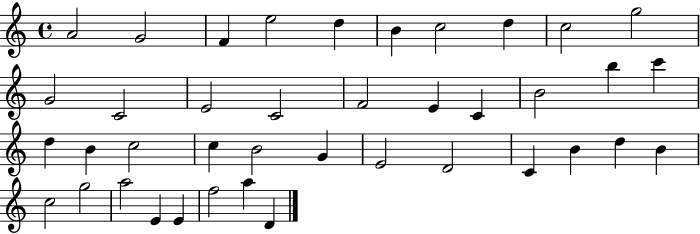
{
  \clef treble
  \time 4/4
  \defaultTimeSignature
  \key c \major
  a'2 g'2 | f'4 e''2 d''4 | b'4 c''2 d''4 | c''2 g''2 | \break g'2 c'2 | e'2 c'2 | f'2 e'4 c'4 | b'2 b''4 c'''4 | \break d''4 b'4 c''2 | c''4 b'2 g'4 | e'2 d'2 | c'4 b'4 d''4 b'4 | \break c''2 g''2 | a''2 e'4 e'4 | f''2 a''4 d'4 | \bar "|."
}